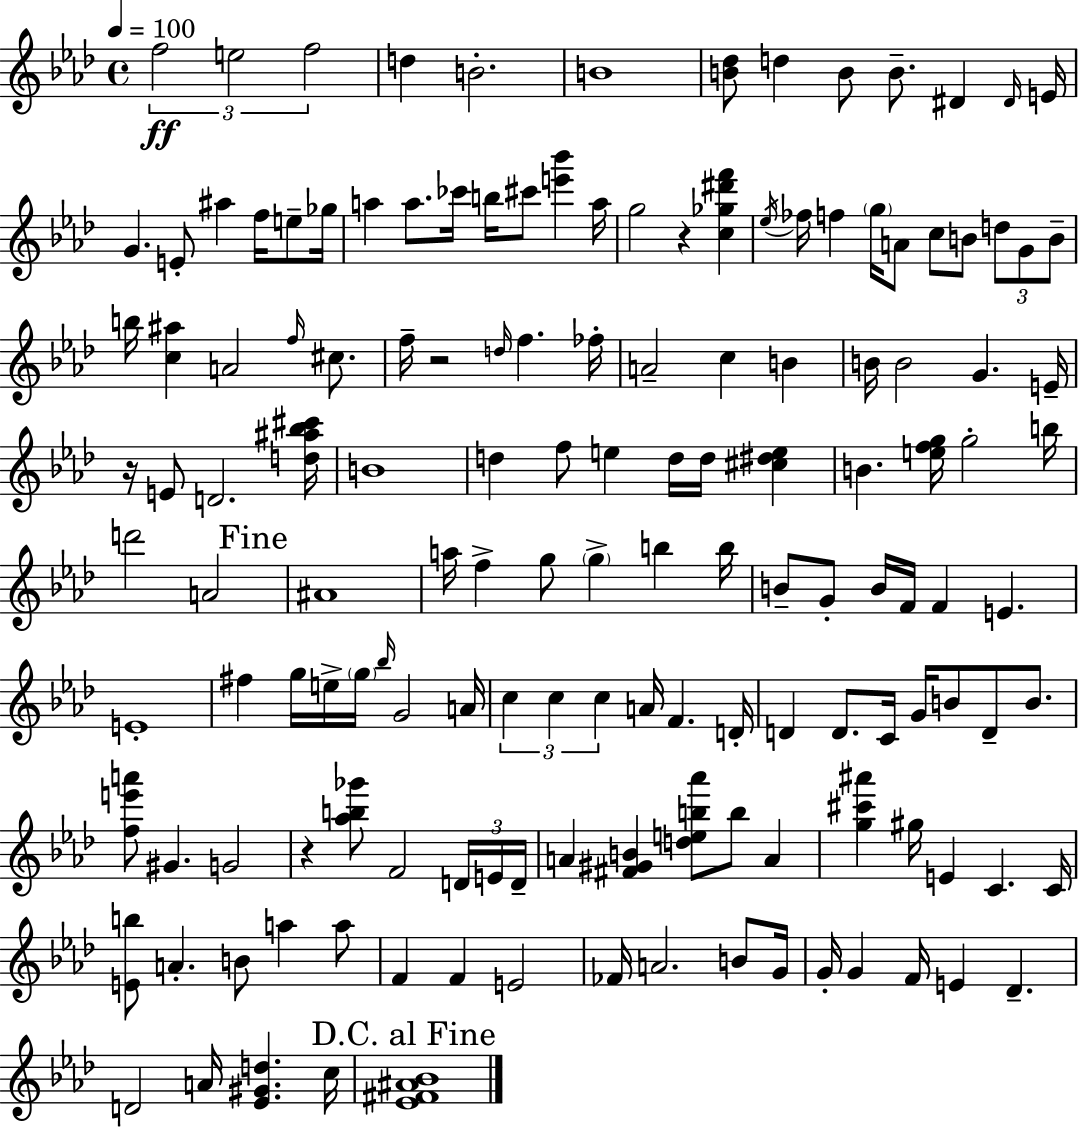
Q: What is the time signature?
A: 4/4